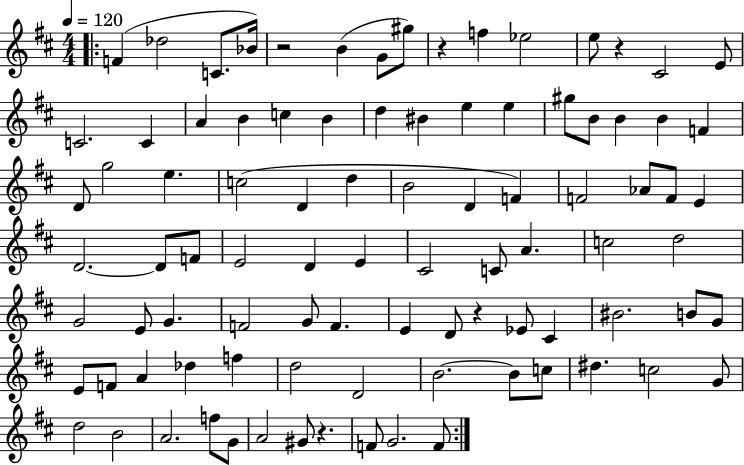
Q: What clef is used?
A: treble